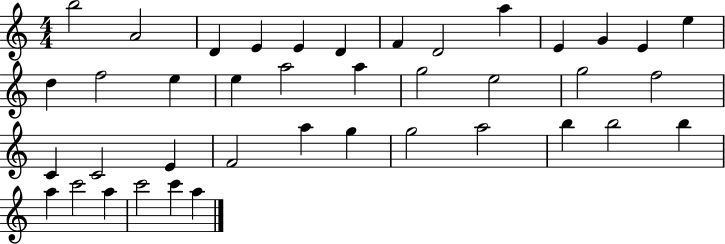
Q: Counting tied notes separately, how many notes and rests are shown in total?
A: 40